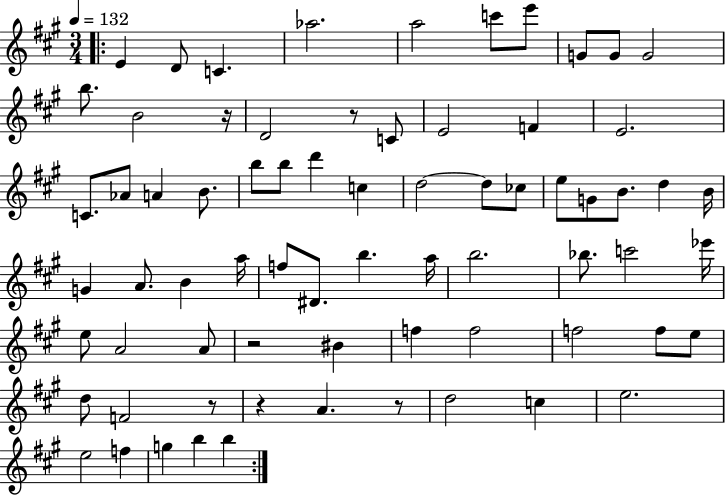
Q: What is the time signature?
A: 3/4